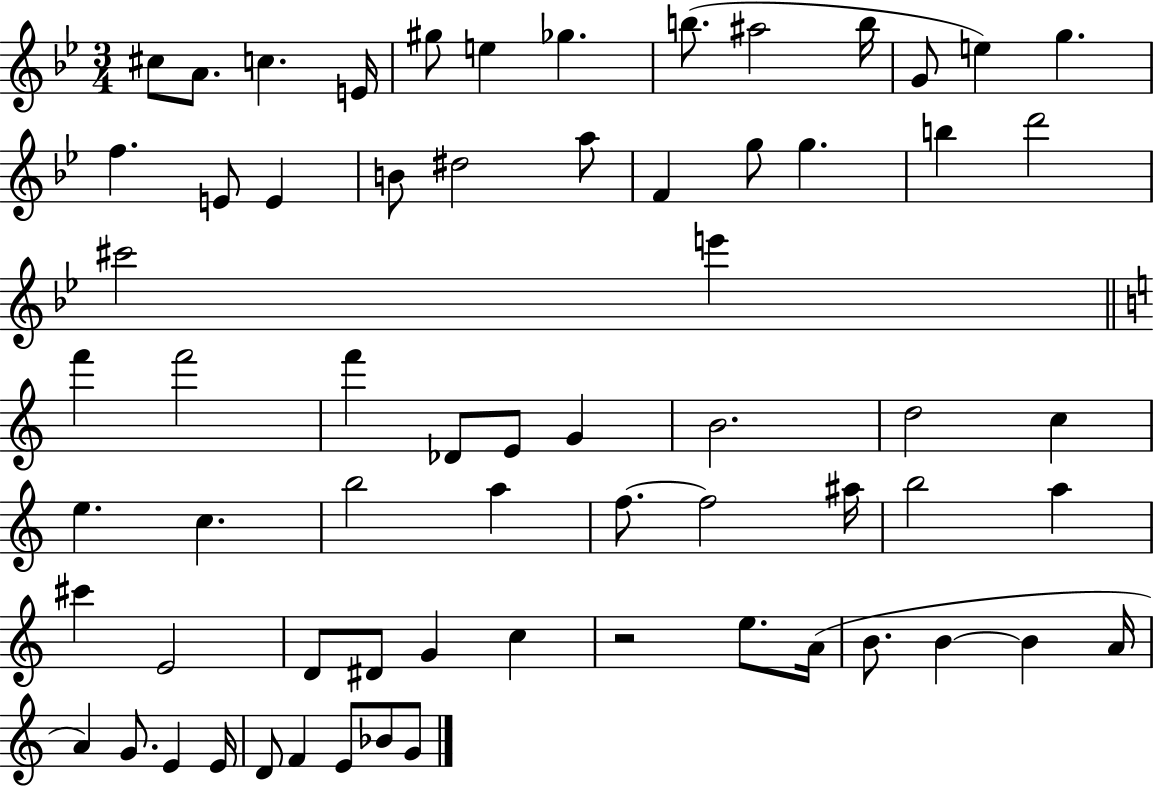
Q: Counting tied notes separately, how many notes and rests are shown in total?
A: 66